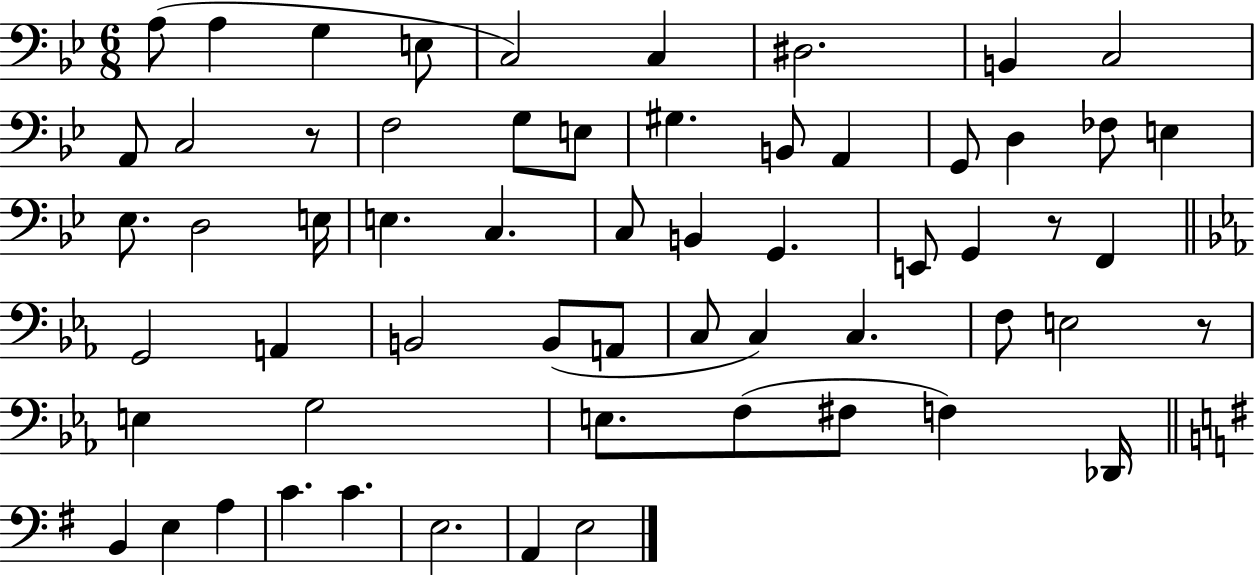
{
  \clef bass
  \numericTimeSignature
  \time 6/8
  \key bes \major
  a8( a4 g4 e8 | c2) c4 | dis2. | b,4 c2 | \break a,8 c2 r8 | f2 g8 e8 | gis4. b,8 a,4 | g,8 d4 fes8 e4 | \break ees8. d2 e16 | e4. c4. | c8 b,4 g,4. | e,8 g,4 r8 f,4 | \break \bar "||" \break \key c \minor g,2 a,4 | b,2 b,8( a,8 | c8 c4) c4. | f8 e2 r8 | \break e4 g2 | e8. f8( fis8 f4) des,16 | \bar "||" \break \key e \minor b,4 e4 a4 | c'4. c'4. | e2. | a,4 e2 | \break \bar "|."
}